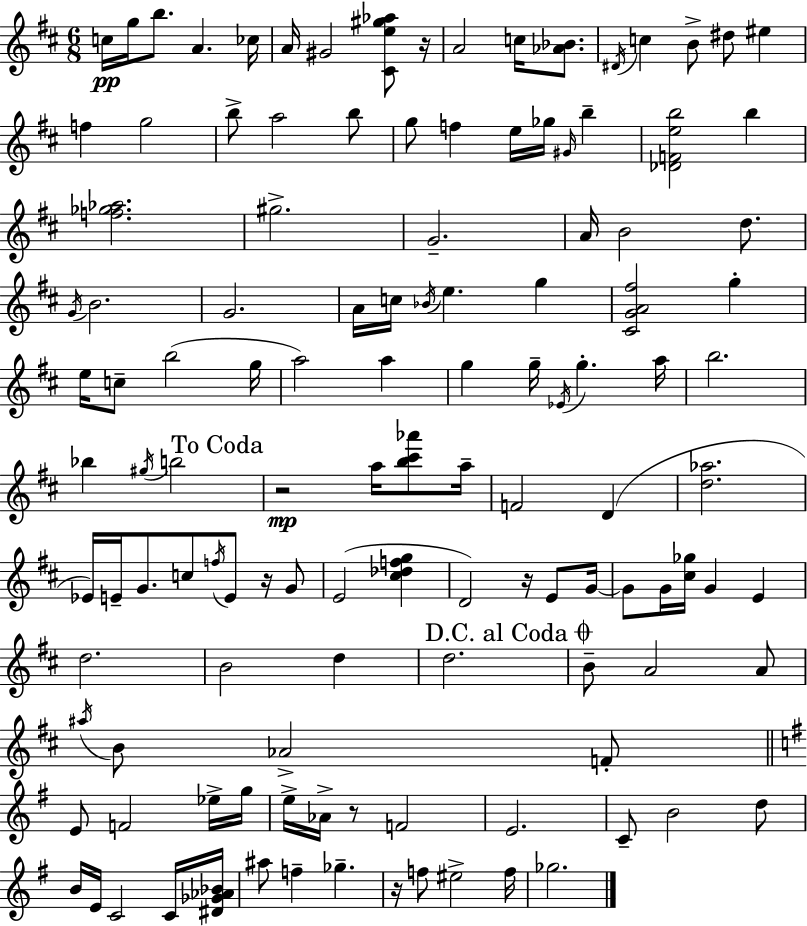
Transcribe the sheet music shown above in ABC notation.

X:1
T:
M:6/8
L:1/8
K:D
!pp!=c/2 g/2 b3/2 A3 _c/2 | A/2 ^G4 [Ce^g_a] z/2 | A4 =c/2 [_A_B]3/2 | {/^D/2} =c2 !accent!B ^d ^e2 |
=f2 g4 | !accent!b a4 b | g =f2 e/2 _g/2 {^G/2} !tenuto!b2 | [_D=Feb]4 b2 |
[=f_g_a]6 | !accent!^g6 | !tenuto!G6 | A/2 B4 d3/2 |
{/G/2} B6 | G6 | A/2 =c/2 {/_B/2} e3 g2 | [CGAf]4 .g2 |
e/2 !tenuto!=c (b4 g/2 | a4) a2 | g2 !tenuto!g/2 {/_E/2} .g3 a/2 | b6 |
_b2 {/^g/2} =b4 "^To Coda"| !mp!z4 a/2 [bc'_a'] !tenuto!=a/2 | =F4 (D2 | [d_a]6 |
_E/2) !tenuto!=E/2 G3/2 =c {/=f/2} =E z/2 G | (E4 [c_d=fg]2 | D4) z/2 E G/2- | G G/2 [c_g]/2 =G2 E2 |
d6 | B4 d2 | d6 "^D.C. al Coda"| !coda!!tenuto!B A4 A |
{/^a/2} B !accent!_A4 .=F ||
K:Em
E =F4 !accent!_e/2 g/2 | !accent!e/2 !accent!_A/2 z =F4 | E6 | !tenuto!C B4 d |
B/2 E/2 C4 C/2 [^D_G_A_B]/2 | ^a !tenuto!=f2 !tenuto!_g3 | z/2 =f !accent!^e4 =f/2 | _g6 |]